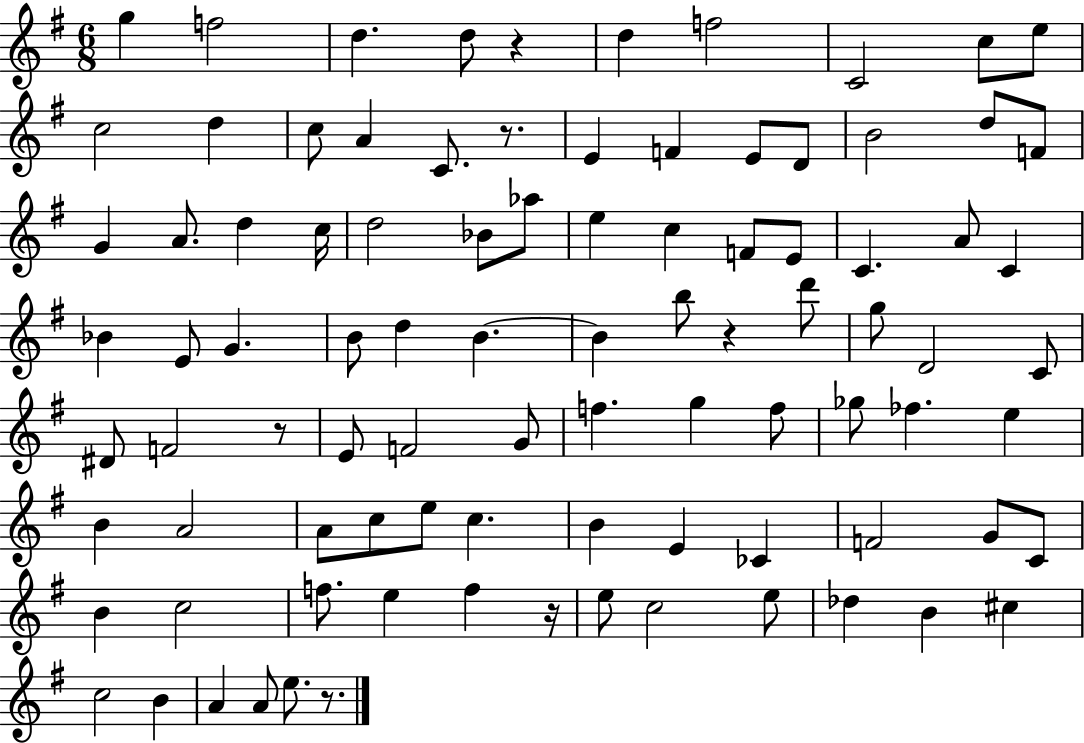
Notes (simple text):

G5/q F5/h D5/q. D5/e R/q D5/q F5/h C4/h C5/e E5/e C5/h D5/q C5/e A4/q C4/e. R/e. E4/q F4/q E4/e D4/e B4/h D5/e F4/e G4/q A4/e. D5/q C5/s D5/h Bb4/e Ab5/e E5/q C5/q F4/e E4/e C4/q. A4/e C4/q Bb4/q E4/e G4/q. B4/e D5/q B4/q. B4/q B5/e R/q D6/e G5/e D4/h C4/e D#4/e F4/h R/e E4/e F4/h G4/e F5/q. G5/q F5/e Gb5/e Fb5/q. E5/q B4/q A4/h A4/e C5/e E5/e C5/q. B4/q E4/q Cb4/q F4/h G4/e C4/e B4/q C5/h F5/e. E5/q F5/q R/s E5/e C5/h E5/e Db5/q B4/q C#5/q C5/h B4/q A4/q A4/e E5/e. R/e.